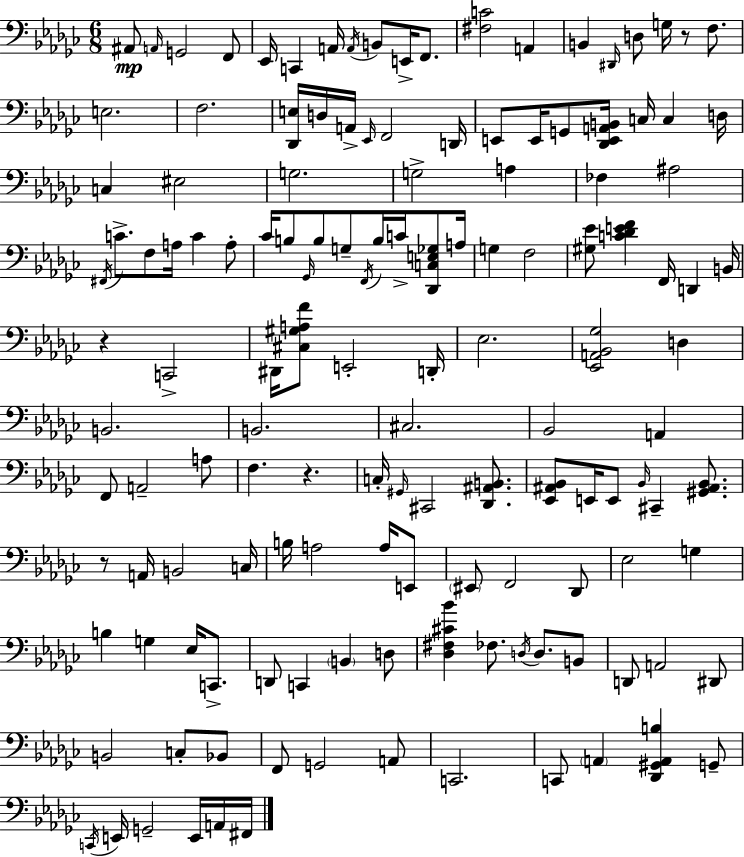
{
  \clef bass
  \numericTimeSignature
  \time 6/8
  \key ees \minor
  ais,8\mp \grace { a,16 } g,2 f,8 | ees,16 c,4 a,16 \acciaccatura { a,16 } b,8 e,16-> f,8. | <fis c'>2 a,4 | b,4 \grace { dis,16 } d8 g16 r8 f8. | \break e2. | f2. | <des, e>16 d16 a,16-> \grace { ees,16 } f,2 d,16 | e,8 e,16 g,8 <des, e, a, b,>16 c16 c4 d16 | \break c4 eis2 | g2. | g2-> a4 | fes4 ais2 | \break \acciaccatura { fis,16 } c'8.-> f8 a16 c'4 a8-. | ces'16 b8 \grace { ges,16 } b8 g8-- \acciaccatura { f,16 } b16 c'16-> <des, c e ges>8 a16 | g4 f2 | <gis ees'>8 <c' des' e' f'>4 f,16 d,4 b,16 | \break r4 c,2-> | dis,16 <cis gis a f'>8 e,2-. d,16-. | ees2. | <ees, a, bes, ges>2 d4 | \break b,2. | b,2. | cis2. | bes,2 a,4 | \break f,8 a,2-- a8 | f4. r4. | c16-. \grace { gis,16 } cis,2 <des, ais, b,>8. | <ees, ais, bes,>8 e,16 e,8 \grace { bes,16 } cis,4-- <gis, ais, bes,>8. | \break r8 a,16 b,2 c16 | b16 a2 a16 e,8 | \parenthesize eis,8 f,2 des,8 | ees2 g4 | \break b4 g4 ees16 c,8.-> | d,8 c,4 \parenthesize b,4 d8 | <des fis cis' bes'>4 fes8. \acciaccatura { d16 } d8. b,8 | d,8 a,2 dis,8 | \break b,2 c8-. bes,8 | f,8 g,2 a,8 | c,2. | c,8 \parenthesize a,4 <des, gis, a, b>4 g,8-- | \break \acciaccatura { c,16 } e,16 g,2-- e,16 a,16 fis,16 | \bar "|."
}